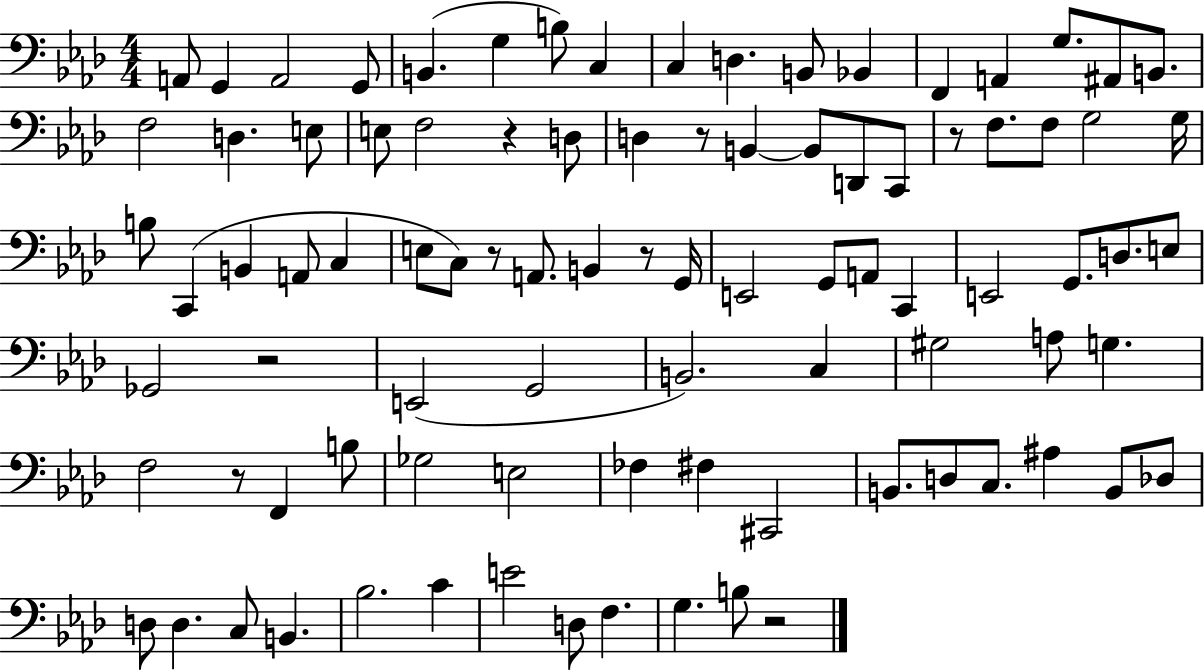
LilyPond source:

{
  \clef bass
  \numericTimeSignature
  \time 4/4
  \key aes \major
  a,8 g,4 a,2 g,8 | b,4.( g4 b8) c4 | c4 d4. b,8 bes,4 | f,4 a,4 g8. ais,8 b,8. | \break f2 d4. e8 | e8 f2 r4 d8 | d4 r8 b,4~ b,8 d,8 c,8 | r8 f8. f8 g2 g16 | \break b8 c,4( b,4 a,8 c4 | e8 c8) r8 a,8. b,4 r8 g,16 | e,2 g,8 a,8 c,4 | e,2 g,8. d8. e8 | \break ges,2 r2 | e,2( g,2 | b,2.) c4 | gis2 a8 g4. | \break f2 r8 f,4 b8 | ges2 e2 | fes4 fis4 cis,2 | b,8. d8 c8. ais4 b,8 des8 | \break d8 d4. c8 b,4. | bes2. c'4 | e'2 d8 f4. | g4. b8 r2 | \break \bar "|."
}